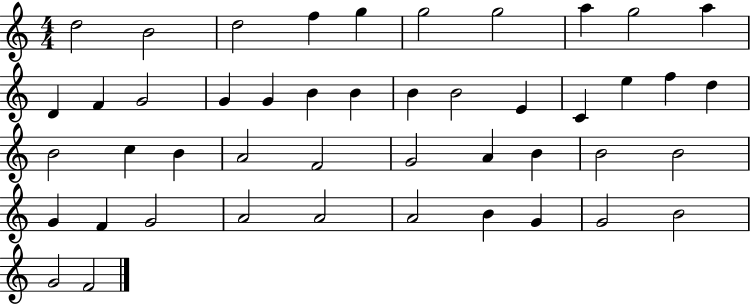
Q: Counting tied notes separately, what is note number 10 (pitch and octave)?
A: A5